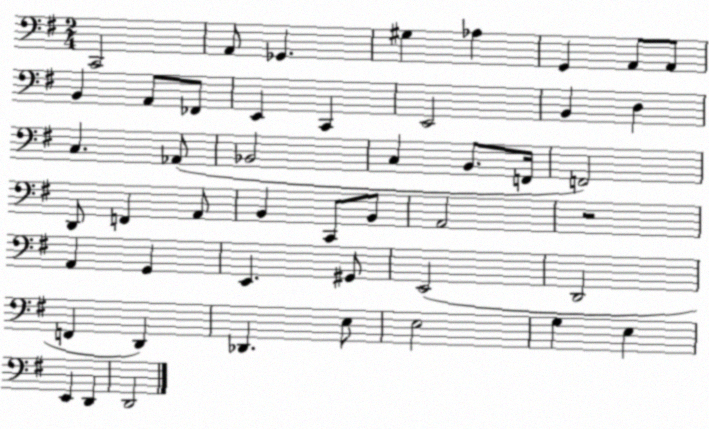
X:1
T:
M:2/4
L:1/8
K:G clef=bass
C,,4 | A,, _G,,3 | ^G,2 _A,2 | G,,2 A,, A,, |
B,,2 A,, _F,, | E,,2 C,,2 | E,,4 | B,,2 D,2 |
C,3 (_A,, | _B,,4 | C,2 B,,3/2 =F,,/2 | =F,,4) |
D,, =F,,2 A,, | B,,2 C,, B,, | A,,4 | z4 |
A,,2 G,,2 | E,,3 ^G,, | (E,,4 | D,,4 |
=F,,2 D,,2) | _D,,3 E, | E,4 | G,2 E,2 |
E,,2 D,,2 | D,,4 |]